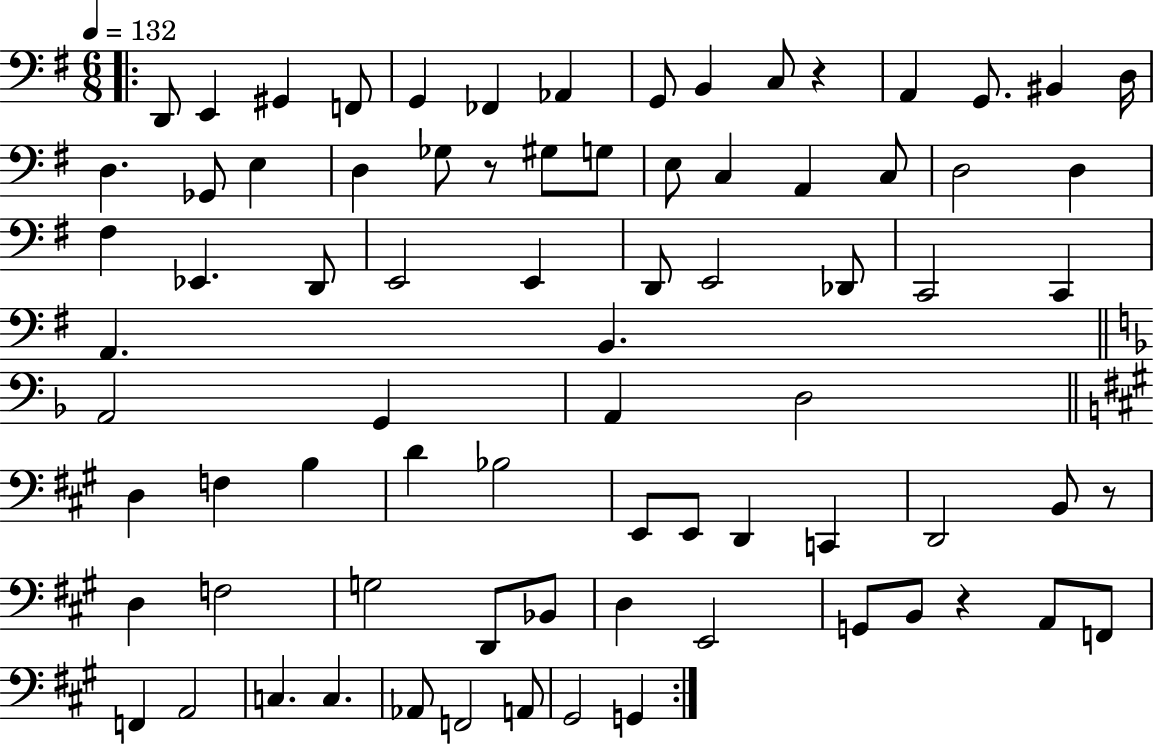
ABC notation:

X:1
T:
M:6/8
L:1/8
Q:1/4=132
K:G clef=bass
|: D,, E,,2 ^G,,2 =F,, | G,,2 _F,,2 _A,,2 | G,, B,,2 C, z2 | A,,2 G,,3/2 ^B,,2 D,/2 |
D,3 _G,, E,2 | D,2 _G, z ^G, =G, | E, C,2 A,,2 C, | D,4 D,2 |
F,2 _E,,3 D,, | E,,4 E,,2 | D,, E,,4 _D,, | C,,4 C,,2 |
A,,3 B,,3 ||
K:F clef=bass
A,,4 G,,2 | A,,2 D,4 ||
K:A clef=bass
D,2 =F,2 B,2 | D2 _B,4 | E,, E,, D,,2 =C,,2 | D,,4 B,, z |
D,2 =F,4 | =G,4 D,, _B,, | D,2 E,,4 | =G,, B,, z2 A,, =F,, |
=F,,2 A,,4 | =C,3 =C,3 | _A,, =F,,4 =A,, | G,,4 =G,,2 :|